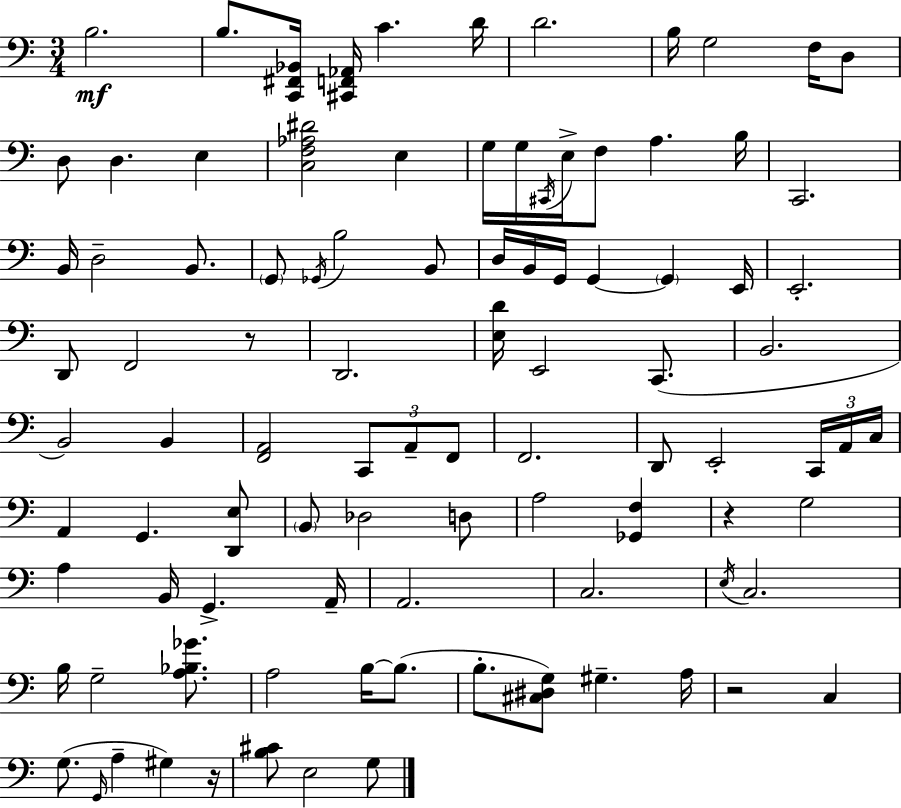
B3/h. B3/e. [C2,F#2,Bb2]/s [C#2,F2,Ab2]/s C4/q. D4/s D4/h. B3/s G3/h F3/s D3/e D3/e D3/q. E3/q [C3,F3,Ab3,D#4]/h E3/q G3/s G3/s {C#2/s} E3/s F3/e A3/q. B3/s C2/h. B2/s D3/h B2/e. G2/e {Gb2/s} B3/h B2/e D3/s B2/s G2/s G2/q G2/q E2/s E2/h. D2/e F2/h R/e D2/h. [E3,D4]/s E2/h C2/e. B2/h. B2/h B2/q [F2,A2]/h 3(C2/e A2/e F2/e) F2/h. D2/e E2/h 3(C2/s A2/s C3/s) A2/q G2/q. [D2,E3]/e B2/e Db3/h D3/e A3/h [Gb2,F3]/q R/q G3/h A3/q B2/s G2/q. A2/s A2/h. C3/h. {E3/s} C3/h. B3/s G3/h [A3,Bb3,Gb4]/e. A3/h B3/s B3/e. B3/e. [C#3,D#3,G3]/e G#3/q. A3/s R/h C3/q G3/e. {G2/s} A3/q G#3/q R/s [B3,C#4]/e E3/h G3/e